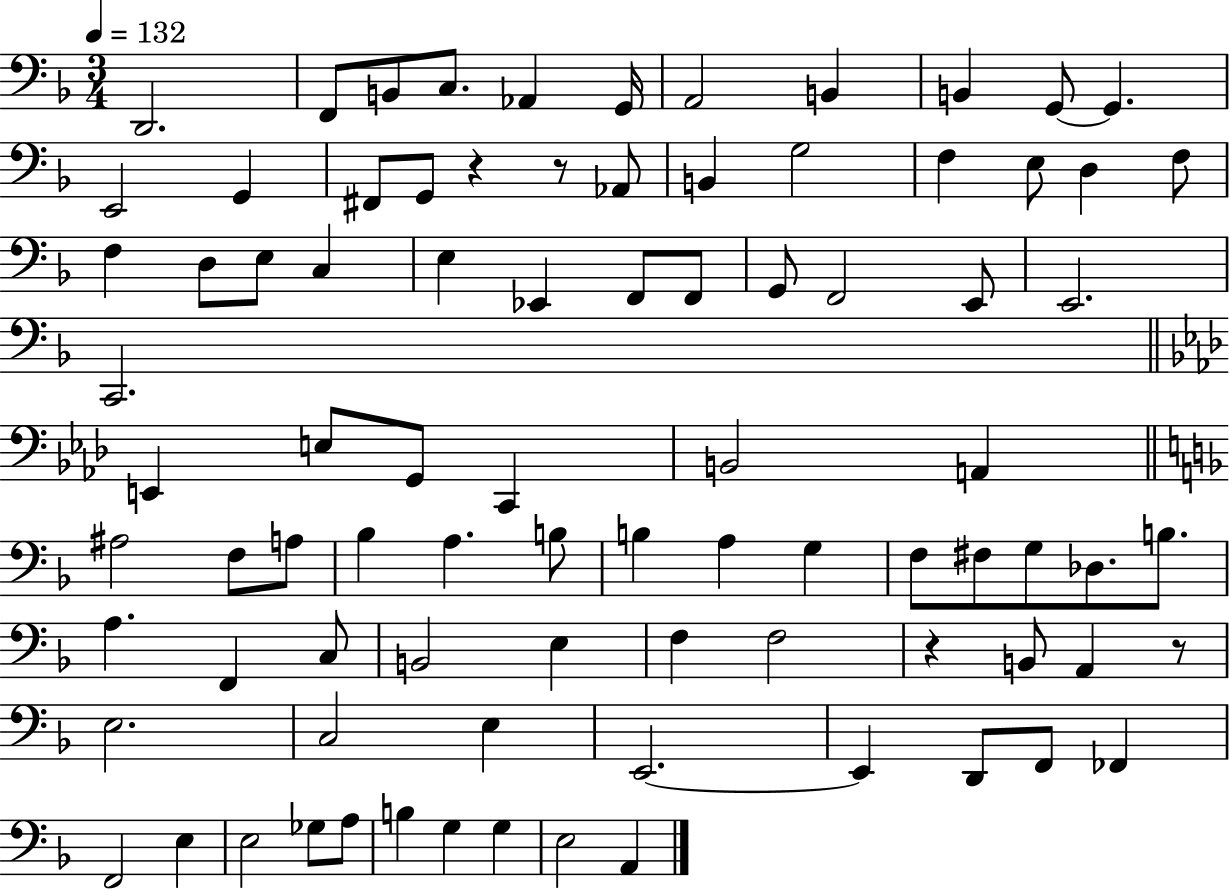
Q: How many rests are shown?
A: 4